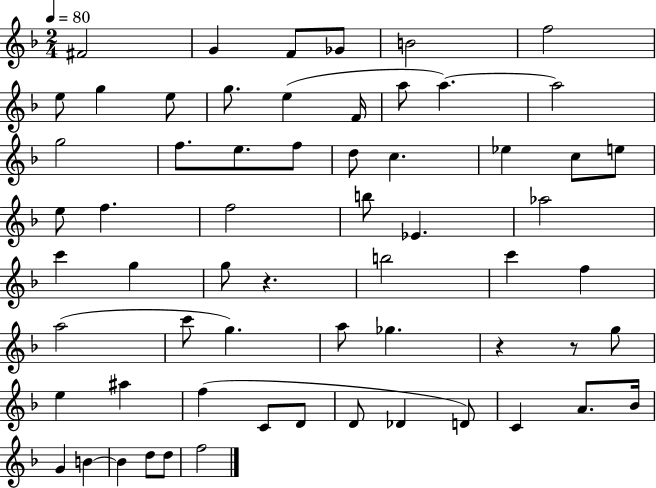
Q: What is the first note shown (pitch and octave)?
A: F#4